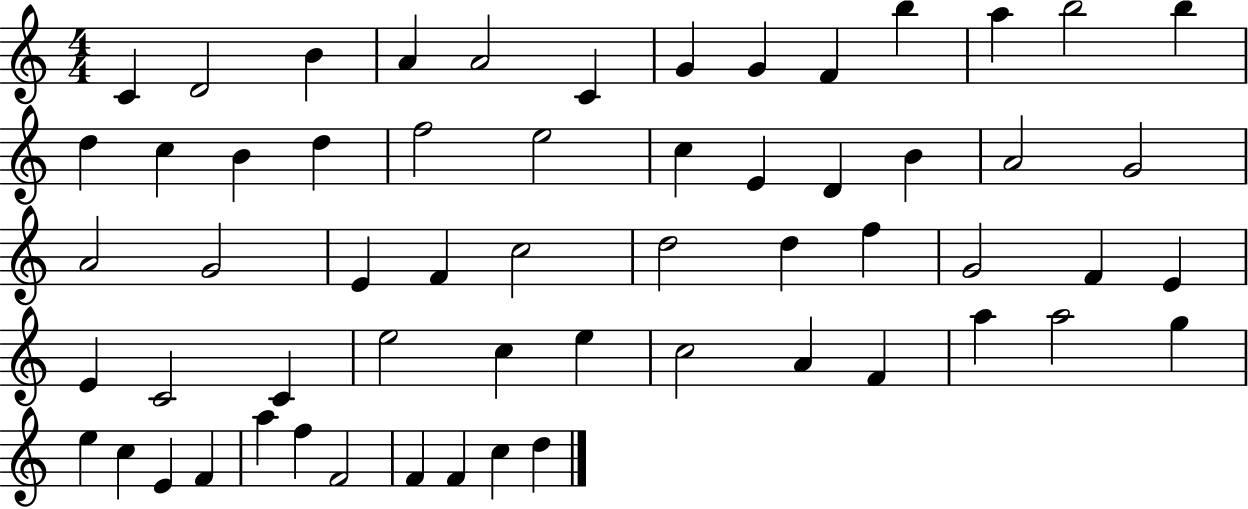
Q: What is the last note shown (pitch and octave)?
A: D5